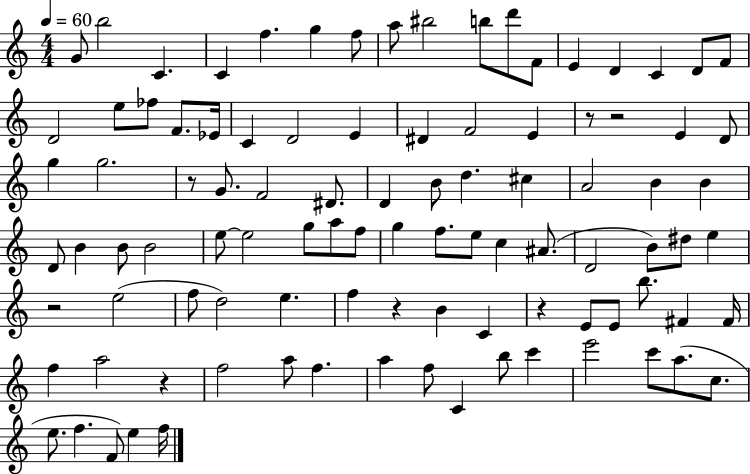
G4/e B5/h C4/q. C4/q F5/q. G5/q F5/e A5/e B#5/h B5/e D6/e F4/e E4/q D4/q C4/q D4/e F4/e D4/h E5/e Fb5/e F4/e. Eb4/s C4/q D4/h E4/q D#4/q F4/h E4/q R/e R/h E4/q D4/e G5/q G5/h. R/e G4/e. F4/h D#4/e. D4/q B4/e D5/q. C#5/q A4/h B4/q B4/q D4/e B4/q B4/e B4/h E5/e E5/h G5/e A5/e F5/e G5/q F5/e. E5/e C5/q A#4/e. D4/h B4/e D#5/e E5/q R/h E5/h F5/e D5/h E5/q. F5/q R/q B4/q C4/q R/q E4/e E4/e B5/e. F#4/q F#4/s F5/q A5/h R/q F5/h A5/e F5/q. A5/q F5/e C4/q B5/e C6/q E6/h C6/e A5/e. C5/e. E5/e. F5/q. F4/e E5/q F5/s